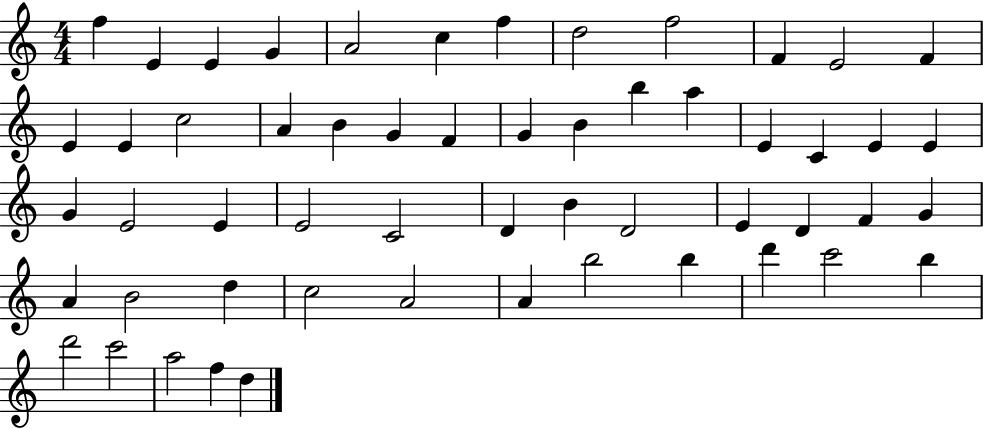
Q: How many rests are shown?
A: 0